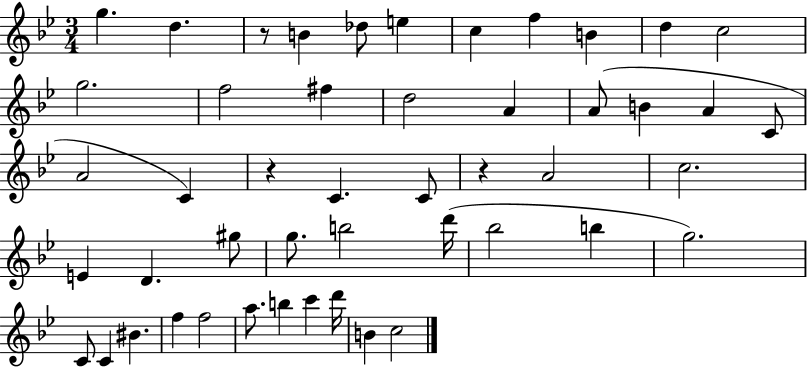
{
  \clef treble
  \numericTimeSignature
  \time 3/4
  \key bes \major
  g''4. d''4. | r8 b'4 des''8 e''4 | c''4 f''4 b'4 | d''4 c''2 | \break g''2. | f''2 fis''4 | d''2 a'4 | a'8( b'4 a'4 c'8 | \break a'2 c'4) | r4 c'4. c'8 | r4 a'2 | c''2. | \break e'4 d'4. gis''8 | g''8. b''2 d'''16( | bes''2 b''4 | g''2.) | \break c'8 c'4 bis'4. | f''4 f''2 | a''8. b''4 c'''4 d'''16 | b'4 c''2 | \break \bar "|."
}